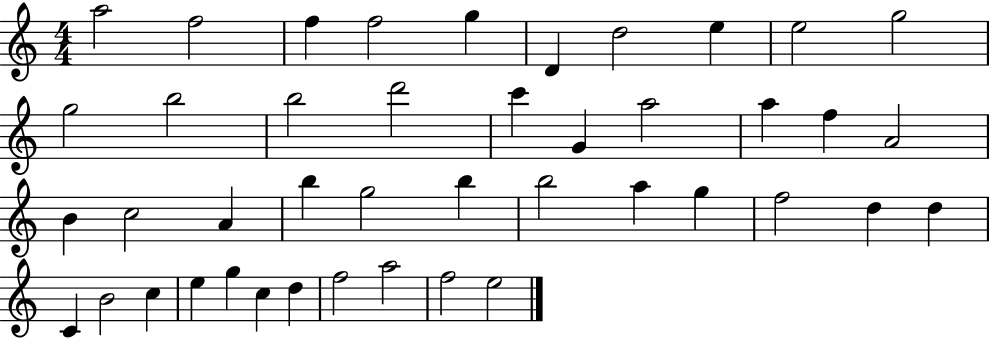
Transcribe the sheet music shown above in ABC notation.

X:1
T:
M:4/4
L:1/8
K:C
a4 f4 | f2 f4 g2 | D2 d4 e2 | e4 g4 |
g4 b4 | b4 d'4 | c'2 G2 a4 | a2 f2 A4 |
B2 c4 A2 | b2 g4 b2 | b4 a2 g2 | f4 d2 d2 |
C2 B4 c2 | e2 g2 c2 d2 | f4 a4 | f4 e4 |]